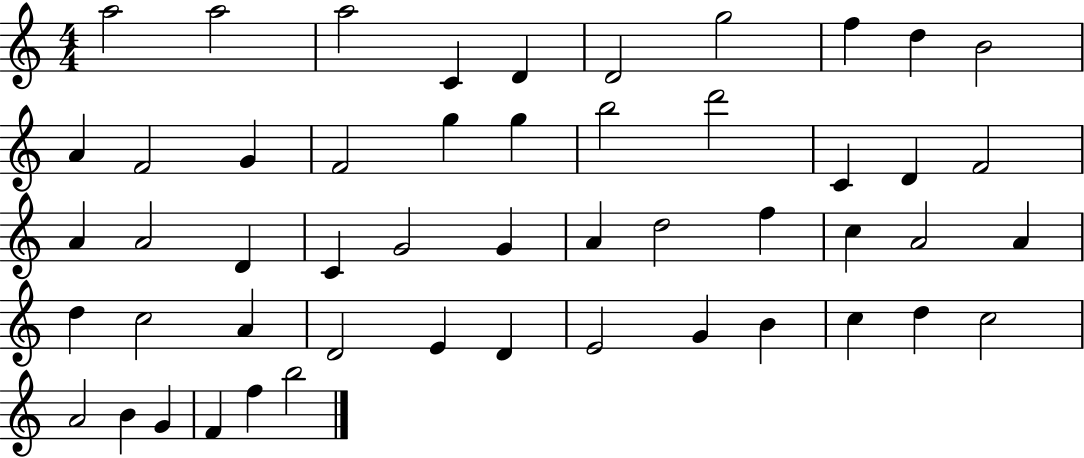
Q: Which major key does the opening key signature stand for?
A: C major